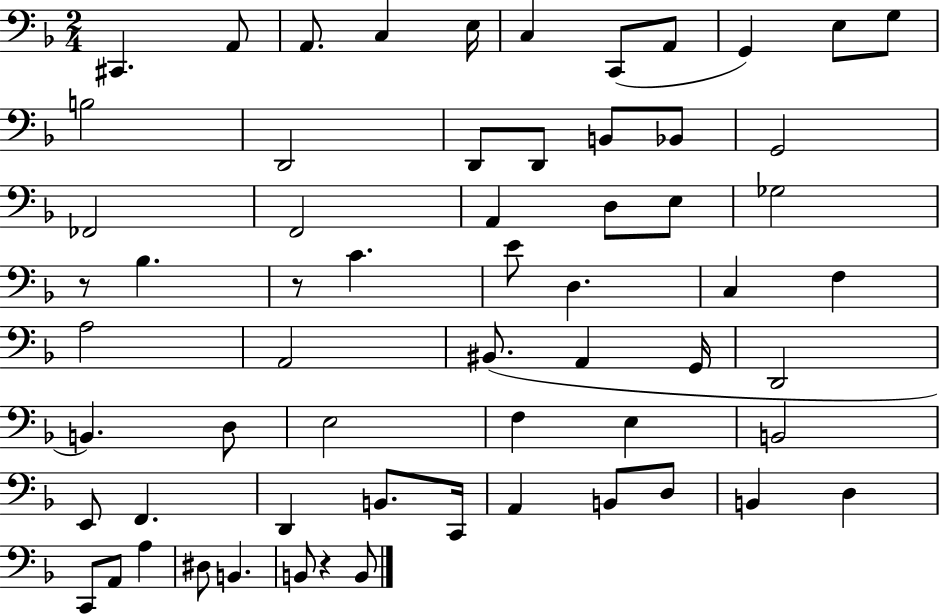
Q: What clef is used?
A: bass